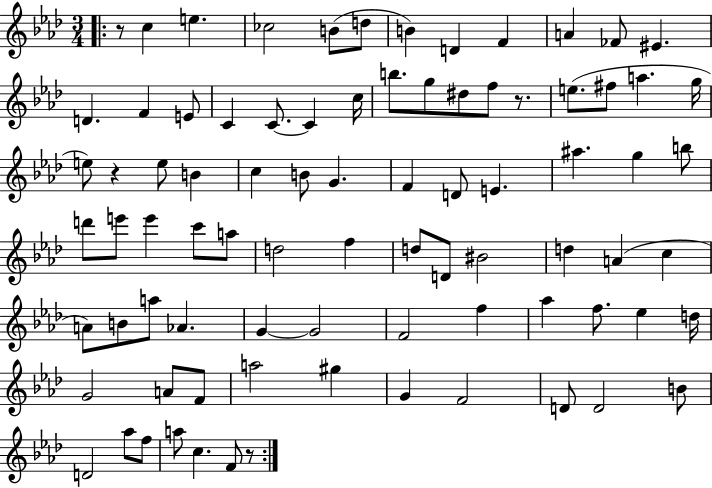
R/e C5/q E5/q. Cb5/h B4/e D5/e B4/q D4/q F4/q A4/q Fb4/e E#4/q. D4/q. F4/q E4/e C4/q C4/e. C4/q C5/s B5/e. G5/e D#5/e F5/e R/e. E5/e. F#5/e A5/q. G5/s E5/e R/q E5/e B4/q C5/q B4/e G4/q. F4/q D4/e E4/q. A#5/q. G5/q B5/e D6/e E6/e E6/q C6/e A5/e D5/h F5/q D5/e D4/e B#4/h D5/q A4/q C5/q A4/e B4/e A5/e Ab4/q. G4/q G4/h F4/h F5/q Ab5/q F5/e. Eb5/q D5/s G4/h A4/e F4/e A5/h G#5/q G4/q F4/h D4/e D4/h B4/e D4/h Ab5/e F5/e A5/e C5/q. F4/e R/e